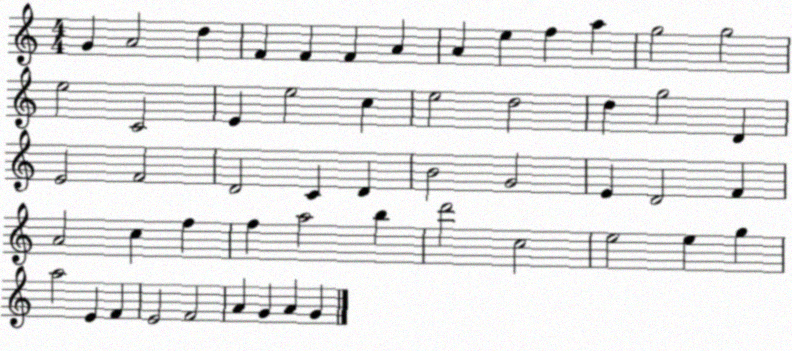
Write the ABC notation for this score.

X:1
T:
M:4/4
L:1/8
K:C
G2 A4 d2 | F2 F2 F2 A2 | A2 e2 f2 a2 | g4 g4 |
e4 C4 | E2 e4 c2 | e4 d4 | d2 g4 D2 |
E4 F4 | D4 C2 D2 | B4 G4 | E2 D4 F2 |
A4 c2 f2 | f2 a4 b2 | d'4 c4 | e4 e2 g2 |
a4 E2 F2 | E4 F4 | A2 G2 A2 G2 |]